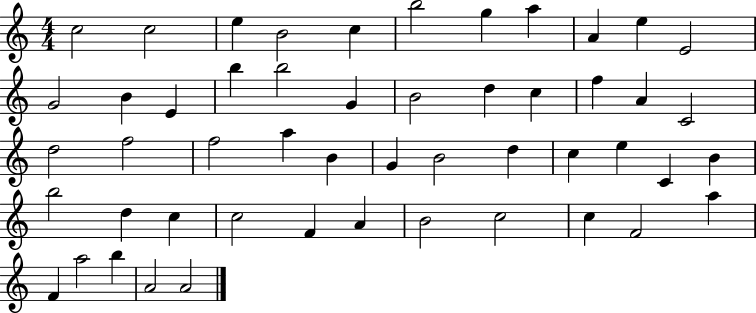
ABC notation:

X:1
T:
M:4/4
L:1/8
K:C
c4 c4 | e2 B4 c2 | b4 g2 a2 | A2 e2 E4 |
G4 B2 E2 | b2 b4 G2 | B4 d2 c2 | f2 A2 C4 |
d4 f4 | f4 a2 B2 | G2 B4 d2 | c2 e2 C2 B2 |
b4 d2 c2 | c4 F2 A2 | B4 c4 | c2 F4 a2 |
F2 a4 b2 | A4 A4 |]